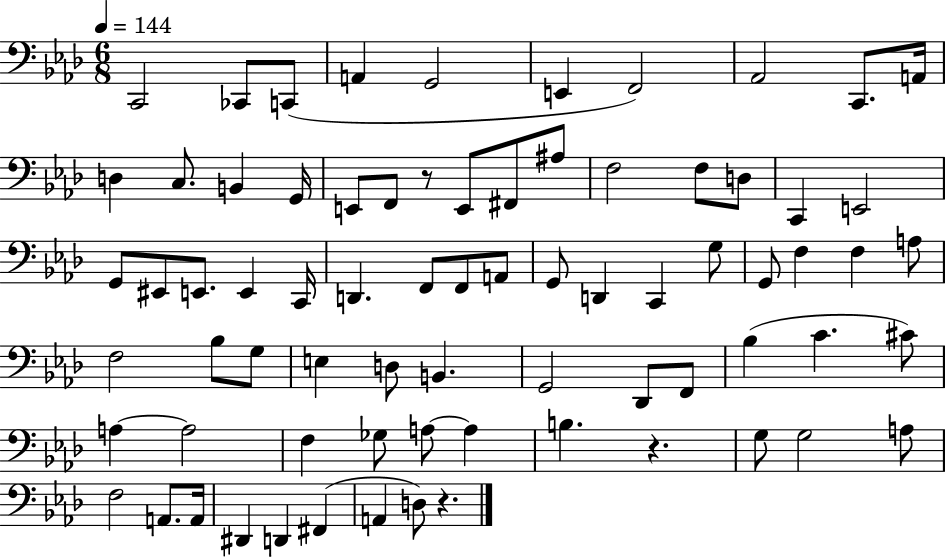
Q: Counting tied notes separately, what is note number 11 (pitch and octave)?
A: D3